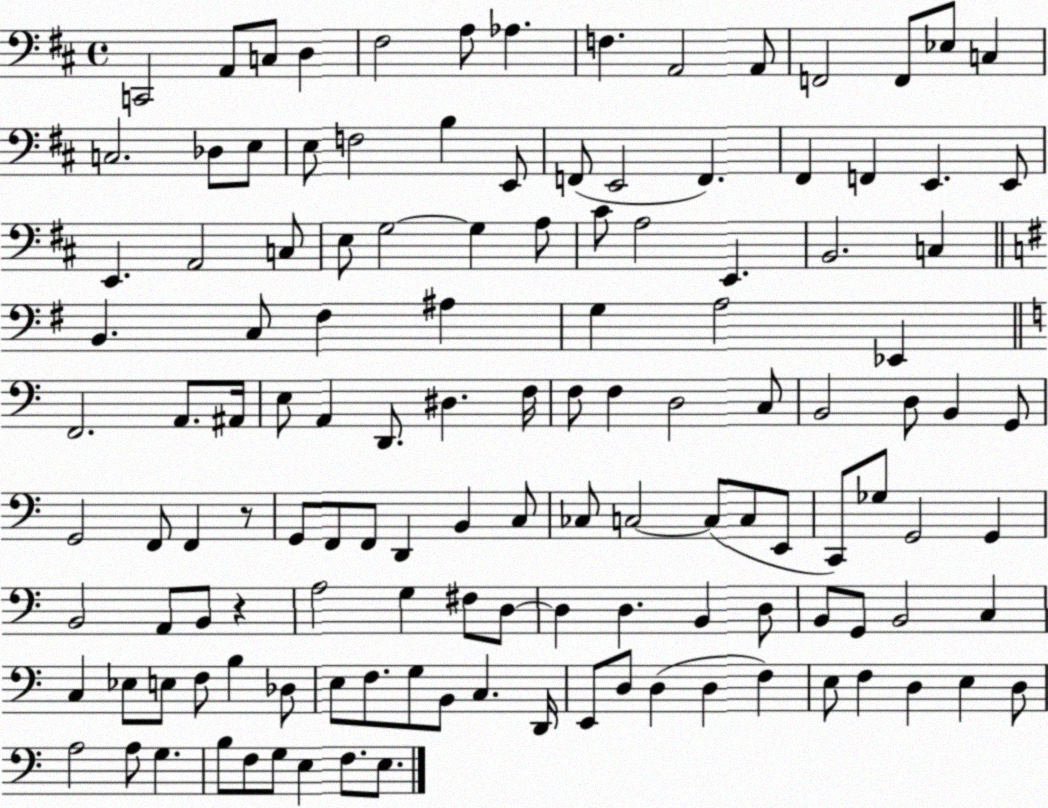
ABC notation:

X:1
T:
M:C
L:1/8
K:D clef=bass
=C,,4 A,, =C, D,2 | F,4 A, _A,3 | =F,3 A,,4 A,, | =F,,4 =F,, _E, =C,2 |
=C,6 _D, E, | E, =F,4 B,2 E,, | (=F,, E,,4 =F,,3) | F,,2 =F,,2 E,,3 E,, |
E,,3 A,,4 =C, | E, G,4- G,2 A, | C A,4 E,,3 | B,,6 =C,2 ||
K:Em clef=bass
B,,3 C, F,2 ^A,2 | G,2 A,4 _E,,2 ||
K:Am clef=bass
F,,6 A,,3/2 ^A,,/2 | E, A,,2 D,,3/2 ^D,3 F,/2 | F, F,2 D,4 C, | B,,4 D, B,,2 G,, |
G,,4 F,, F,,2 z | G,, F,, F,, D,,2 B,,2 C, | _C, =C,4- (=C, =C, E,, | C,,) _G, =G,,4 =G,,2 |
B,,4 A,, B,, z2 | A,4 G,2 ^F, D,- | D,2 D,3 B,,2 D, | B,, G,, B,,4 C,2 |
C,2 _E, =E, F, B,2 _D, | E, F,3/2 G, B,, C,3 D,,/2 | E,, D, (D,2 D,2 F,2) | E, F,2 D,2 E,2 D, |
A,4 A, G,3 | B, F, G, E,2 F,3/2 E,3/2 |]